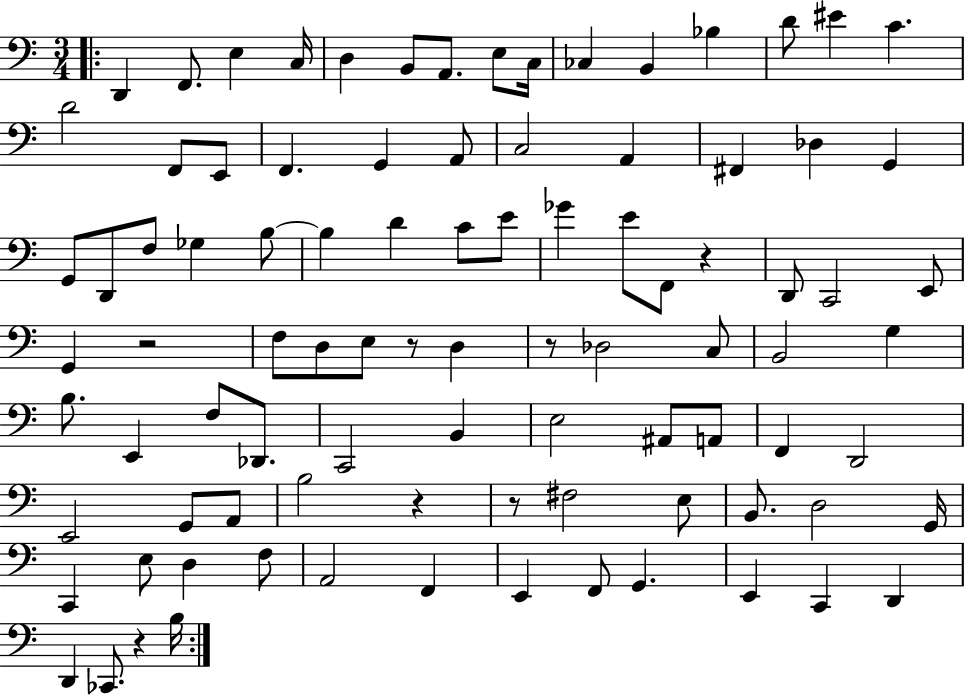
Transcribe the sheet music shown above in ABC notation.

X:1
T:
M:3/4
L:1/8
K:C clef=bass
|: D,,2 F,,3/2 E,2 C,/2 | D,2 B,, A,,3/2 E, C,/2 | _C,2 B,,2 _B,2 | D ^E2 C3 |
D4 F,, E,, | F,,3 G,,2 A,, | C,4 A,,2 | ^F,,2 _D,2 G,,2 |
G,, D,, F, _G,2 B,- | B,2 D2 C E | _G2 E F,, z2 | D,, C,,4 E,, |
G,,2 z4 | F, D, E, z D,2 | z _D,4 C, | B,,4 G,2 |
B,3/2 E,,2 F, _D,,3/2 | C,,4 B,,2 | E,4 ^A,, =A,, | F,,2 D,,4 |
E,,4 G,, A,, | B,4 z2 | z ^F,4 E, | B,,3/2 D,4 G,,/2 |
C,,2 E, D,2 F, | A,,4 F,,2 | E,,2 F,, G,,3 | E,,2 C,,2 D,,2 |
D,,2 _C,,3/2 z2 B,/2 :|